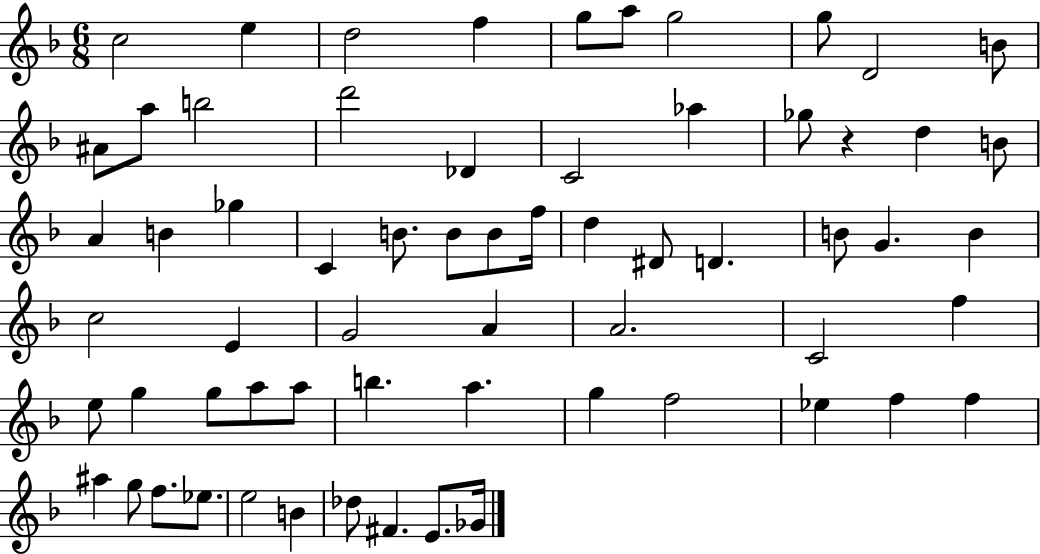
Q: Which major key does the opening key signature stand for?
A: F major